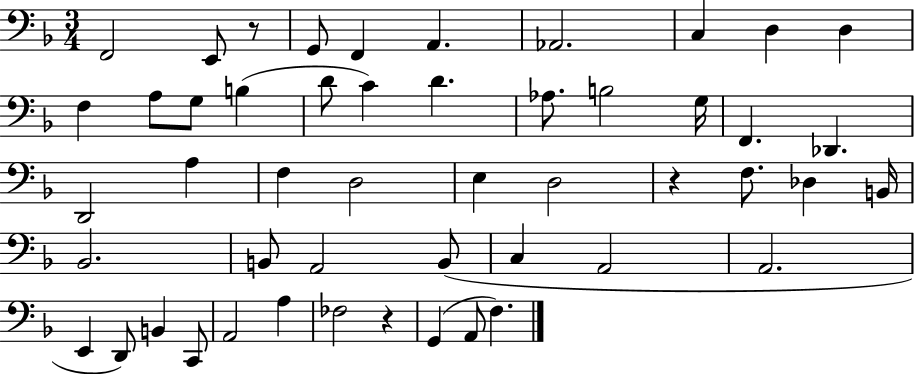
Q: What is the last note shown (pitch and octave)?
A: F3